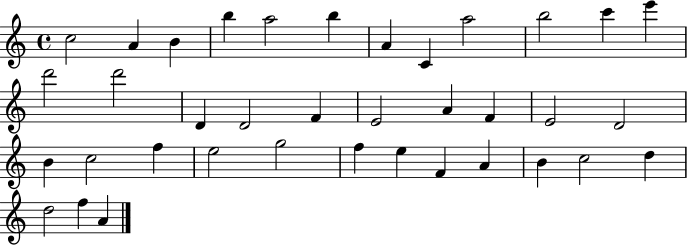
C5/h A4/q B4/q B5/q A5/h B5/q A4/q C4/q A5/h B5/h C6/q E6/q D6/h D6/h D4/q D4/h F4/q E4/h A4/q F4/q E4/h D4/h B4/q C5/h F5/q E5/h G5/h F5/q E5/q F4/q A4/q B4/q C5/h D5/q D5/h F5/q A4/q